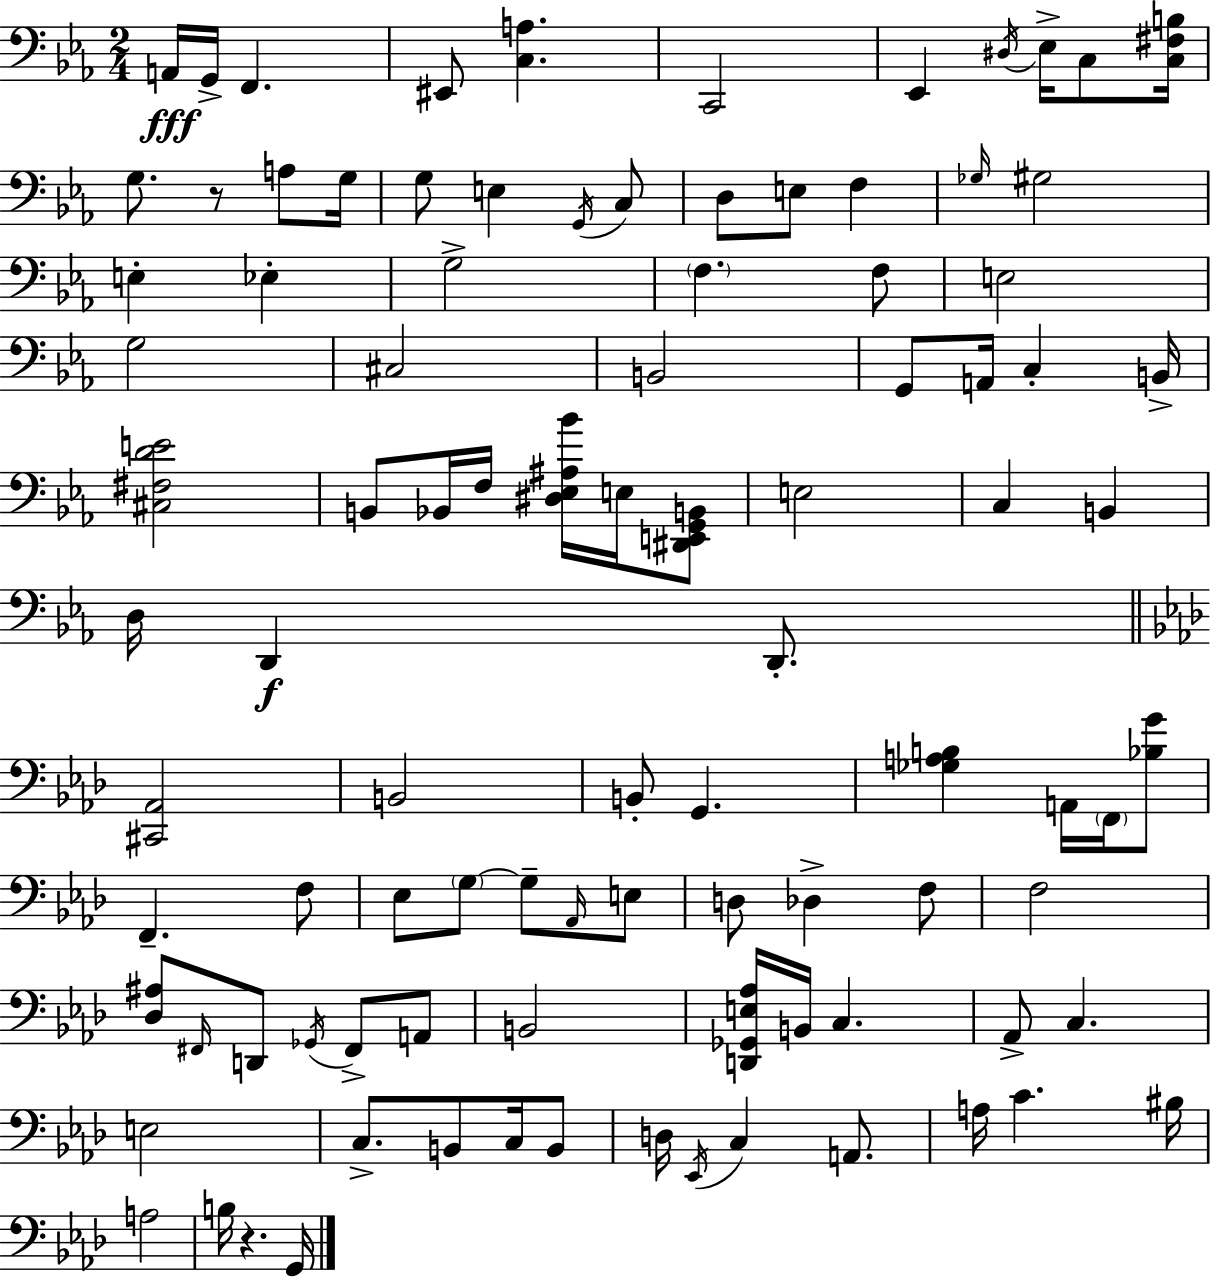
A2/s G2/s F2/q. E#2/e [C3,A3]/q. C2/h Eb2/q {D#3/s} Eb3/s C3/e [C3,F#3,B3]/s G3/e. R/e A3/e G3/s G3/e E3/q {G2/s} C3/e D3/e E3/e F3/q {Gb3/s} G#3/h E3/q Eb3/q G3/h F3/q. F3/e E3/h G3/h C#3/h B2/h G2/e A2/s C3/q B2/s [C#3,F#3,D4,E4]/h B2/e Bb2/s F3/s [D#3,Eb3,A#3,Bb4]/s E3/s [D#2,E2,G2,B2]/e E3/h C3/q B2/q D3/s D2/q D2/e. [C#2,Ab2]/h B2/h B2/e G2/q. [Gb3,A3,B3]/q A2/s F2/s [Bb3,G4]/e F2/q. F3/e Eb3/e G3/e G3/e {Ab2/s} E3/e D3/e Db3/q F3/e F3/h [Db3,A#3]/e {F#2/s} D2/e {Gb2/s} F#2/e A2/e B2/h [D2,Gb2,E3,Ab3]/s B2/s C3/q. Ab2/e C3/q. E3/h C3/e. B2/e C3/s B2/e D3/s {Eb2/s} C3/q A2/e. A3/s C4/q. B#3/s A3/h B3/s R/q. G2/s